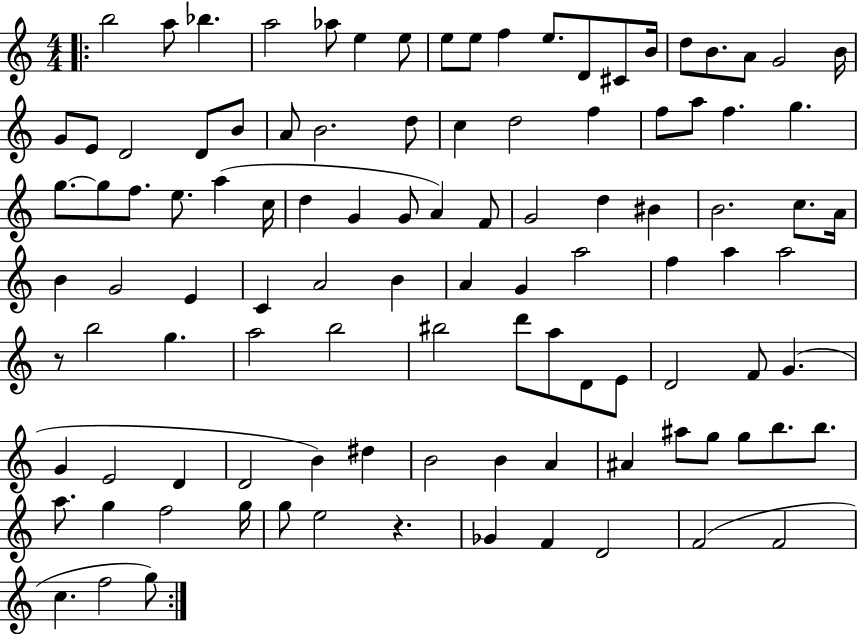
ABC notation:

X:1
T:
M:4/4
L:1/8
K:C
|: b4 a _b3 | a4 _a e2 e | e e f2 e3/2 D ^C B/2 | d B3/2 A G4 B/2 |
G E D4 D B | A B6 d | c2 d4 f2 | f a f3 g3 |
g3/2- g f3/2 e3/2 (a2 c/2 | d2 G2 G A2) F | G4 d2 ^B2 | B6 c3/2 A/2 |
B2 G4 E2 | C2 A4 B2 | A2 G2 a4 | f2 a2 a4 |
z b4 g3 | a4 b4 | ^b4 d' a D E | D4 F (G3 |
G2 E4 D2 | D4 B2) ^d2 | B4 B2 A2 | ^A2 ^a g g b3/2 b3/2 |
a3/2 g2 f4 g/2 | g e4 z3 | _G2 F2 D4 | (F4 F4 |
c3 f4 g) :|